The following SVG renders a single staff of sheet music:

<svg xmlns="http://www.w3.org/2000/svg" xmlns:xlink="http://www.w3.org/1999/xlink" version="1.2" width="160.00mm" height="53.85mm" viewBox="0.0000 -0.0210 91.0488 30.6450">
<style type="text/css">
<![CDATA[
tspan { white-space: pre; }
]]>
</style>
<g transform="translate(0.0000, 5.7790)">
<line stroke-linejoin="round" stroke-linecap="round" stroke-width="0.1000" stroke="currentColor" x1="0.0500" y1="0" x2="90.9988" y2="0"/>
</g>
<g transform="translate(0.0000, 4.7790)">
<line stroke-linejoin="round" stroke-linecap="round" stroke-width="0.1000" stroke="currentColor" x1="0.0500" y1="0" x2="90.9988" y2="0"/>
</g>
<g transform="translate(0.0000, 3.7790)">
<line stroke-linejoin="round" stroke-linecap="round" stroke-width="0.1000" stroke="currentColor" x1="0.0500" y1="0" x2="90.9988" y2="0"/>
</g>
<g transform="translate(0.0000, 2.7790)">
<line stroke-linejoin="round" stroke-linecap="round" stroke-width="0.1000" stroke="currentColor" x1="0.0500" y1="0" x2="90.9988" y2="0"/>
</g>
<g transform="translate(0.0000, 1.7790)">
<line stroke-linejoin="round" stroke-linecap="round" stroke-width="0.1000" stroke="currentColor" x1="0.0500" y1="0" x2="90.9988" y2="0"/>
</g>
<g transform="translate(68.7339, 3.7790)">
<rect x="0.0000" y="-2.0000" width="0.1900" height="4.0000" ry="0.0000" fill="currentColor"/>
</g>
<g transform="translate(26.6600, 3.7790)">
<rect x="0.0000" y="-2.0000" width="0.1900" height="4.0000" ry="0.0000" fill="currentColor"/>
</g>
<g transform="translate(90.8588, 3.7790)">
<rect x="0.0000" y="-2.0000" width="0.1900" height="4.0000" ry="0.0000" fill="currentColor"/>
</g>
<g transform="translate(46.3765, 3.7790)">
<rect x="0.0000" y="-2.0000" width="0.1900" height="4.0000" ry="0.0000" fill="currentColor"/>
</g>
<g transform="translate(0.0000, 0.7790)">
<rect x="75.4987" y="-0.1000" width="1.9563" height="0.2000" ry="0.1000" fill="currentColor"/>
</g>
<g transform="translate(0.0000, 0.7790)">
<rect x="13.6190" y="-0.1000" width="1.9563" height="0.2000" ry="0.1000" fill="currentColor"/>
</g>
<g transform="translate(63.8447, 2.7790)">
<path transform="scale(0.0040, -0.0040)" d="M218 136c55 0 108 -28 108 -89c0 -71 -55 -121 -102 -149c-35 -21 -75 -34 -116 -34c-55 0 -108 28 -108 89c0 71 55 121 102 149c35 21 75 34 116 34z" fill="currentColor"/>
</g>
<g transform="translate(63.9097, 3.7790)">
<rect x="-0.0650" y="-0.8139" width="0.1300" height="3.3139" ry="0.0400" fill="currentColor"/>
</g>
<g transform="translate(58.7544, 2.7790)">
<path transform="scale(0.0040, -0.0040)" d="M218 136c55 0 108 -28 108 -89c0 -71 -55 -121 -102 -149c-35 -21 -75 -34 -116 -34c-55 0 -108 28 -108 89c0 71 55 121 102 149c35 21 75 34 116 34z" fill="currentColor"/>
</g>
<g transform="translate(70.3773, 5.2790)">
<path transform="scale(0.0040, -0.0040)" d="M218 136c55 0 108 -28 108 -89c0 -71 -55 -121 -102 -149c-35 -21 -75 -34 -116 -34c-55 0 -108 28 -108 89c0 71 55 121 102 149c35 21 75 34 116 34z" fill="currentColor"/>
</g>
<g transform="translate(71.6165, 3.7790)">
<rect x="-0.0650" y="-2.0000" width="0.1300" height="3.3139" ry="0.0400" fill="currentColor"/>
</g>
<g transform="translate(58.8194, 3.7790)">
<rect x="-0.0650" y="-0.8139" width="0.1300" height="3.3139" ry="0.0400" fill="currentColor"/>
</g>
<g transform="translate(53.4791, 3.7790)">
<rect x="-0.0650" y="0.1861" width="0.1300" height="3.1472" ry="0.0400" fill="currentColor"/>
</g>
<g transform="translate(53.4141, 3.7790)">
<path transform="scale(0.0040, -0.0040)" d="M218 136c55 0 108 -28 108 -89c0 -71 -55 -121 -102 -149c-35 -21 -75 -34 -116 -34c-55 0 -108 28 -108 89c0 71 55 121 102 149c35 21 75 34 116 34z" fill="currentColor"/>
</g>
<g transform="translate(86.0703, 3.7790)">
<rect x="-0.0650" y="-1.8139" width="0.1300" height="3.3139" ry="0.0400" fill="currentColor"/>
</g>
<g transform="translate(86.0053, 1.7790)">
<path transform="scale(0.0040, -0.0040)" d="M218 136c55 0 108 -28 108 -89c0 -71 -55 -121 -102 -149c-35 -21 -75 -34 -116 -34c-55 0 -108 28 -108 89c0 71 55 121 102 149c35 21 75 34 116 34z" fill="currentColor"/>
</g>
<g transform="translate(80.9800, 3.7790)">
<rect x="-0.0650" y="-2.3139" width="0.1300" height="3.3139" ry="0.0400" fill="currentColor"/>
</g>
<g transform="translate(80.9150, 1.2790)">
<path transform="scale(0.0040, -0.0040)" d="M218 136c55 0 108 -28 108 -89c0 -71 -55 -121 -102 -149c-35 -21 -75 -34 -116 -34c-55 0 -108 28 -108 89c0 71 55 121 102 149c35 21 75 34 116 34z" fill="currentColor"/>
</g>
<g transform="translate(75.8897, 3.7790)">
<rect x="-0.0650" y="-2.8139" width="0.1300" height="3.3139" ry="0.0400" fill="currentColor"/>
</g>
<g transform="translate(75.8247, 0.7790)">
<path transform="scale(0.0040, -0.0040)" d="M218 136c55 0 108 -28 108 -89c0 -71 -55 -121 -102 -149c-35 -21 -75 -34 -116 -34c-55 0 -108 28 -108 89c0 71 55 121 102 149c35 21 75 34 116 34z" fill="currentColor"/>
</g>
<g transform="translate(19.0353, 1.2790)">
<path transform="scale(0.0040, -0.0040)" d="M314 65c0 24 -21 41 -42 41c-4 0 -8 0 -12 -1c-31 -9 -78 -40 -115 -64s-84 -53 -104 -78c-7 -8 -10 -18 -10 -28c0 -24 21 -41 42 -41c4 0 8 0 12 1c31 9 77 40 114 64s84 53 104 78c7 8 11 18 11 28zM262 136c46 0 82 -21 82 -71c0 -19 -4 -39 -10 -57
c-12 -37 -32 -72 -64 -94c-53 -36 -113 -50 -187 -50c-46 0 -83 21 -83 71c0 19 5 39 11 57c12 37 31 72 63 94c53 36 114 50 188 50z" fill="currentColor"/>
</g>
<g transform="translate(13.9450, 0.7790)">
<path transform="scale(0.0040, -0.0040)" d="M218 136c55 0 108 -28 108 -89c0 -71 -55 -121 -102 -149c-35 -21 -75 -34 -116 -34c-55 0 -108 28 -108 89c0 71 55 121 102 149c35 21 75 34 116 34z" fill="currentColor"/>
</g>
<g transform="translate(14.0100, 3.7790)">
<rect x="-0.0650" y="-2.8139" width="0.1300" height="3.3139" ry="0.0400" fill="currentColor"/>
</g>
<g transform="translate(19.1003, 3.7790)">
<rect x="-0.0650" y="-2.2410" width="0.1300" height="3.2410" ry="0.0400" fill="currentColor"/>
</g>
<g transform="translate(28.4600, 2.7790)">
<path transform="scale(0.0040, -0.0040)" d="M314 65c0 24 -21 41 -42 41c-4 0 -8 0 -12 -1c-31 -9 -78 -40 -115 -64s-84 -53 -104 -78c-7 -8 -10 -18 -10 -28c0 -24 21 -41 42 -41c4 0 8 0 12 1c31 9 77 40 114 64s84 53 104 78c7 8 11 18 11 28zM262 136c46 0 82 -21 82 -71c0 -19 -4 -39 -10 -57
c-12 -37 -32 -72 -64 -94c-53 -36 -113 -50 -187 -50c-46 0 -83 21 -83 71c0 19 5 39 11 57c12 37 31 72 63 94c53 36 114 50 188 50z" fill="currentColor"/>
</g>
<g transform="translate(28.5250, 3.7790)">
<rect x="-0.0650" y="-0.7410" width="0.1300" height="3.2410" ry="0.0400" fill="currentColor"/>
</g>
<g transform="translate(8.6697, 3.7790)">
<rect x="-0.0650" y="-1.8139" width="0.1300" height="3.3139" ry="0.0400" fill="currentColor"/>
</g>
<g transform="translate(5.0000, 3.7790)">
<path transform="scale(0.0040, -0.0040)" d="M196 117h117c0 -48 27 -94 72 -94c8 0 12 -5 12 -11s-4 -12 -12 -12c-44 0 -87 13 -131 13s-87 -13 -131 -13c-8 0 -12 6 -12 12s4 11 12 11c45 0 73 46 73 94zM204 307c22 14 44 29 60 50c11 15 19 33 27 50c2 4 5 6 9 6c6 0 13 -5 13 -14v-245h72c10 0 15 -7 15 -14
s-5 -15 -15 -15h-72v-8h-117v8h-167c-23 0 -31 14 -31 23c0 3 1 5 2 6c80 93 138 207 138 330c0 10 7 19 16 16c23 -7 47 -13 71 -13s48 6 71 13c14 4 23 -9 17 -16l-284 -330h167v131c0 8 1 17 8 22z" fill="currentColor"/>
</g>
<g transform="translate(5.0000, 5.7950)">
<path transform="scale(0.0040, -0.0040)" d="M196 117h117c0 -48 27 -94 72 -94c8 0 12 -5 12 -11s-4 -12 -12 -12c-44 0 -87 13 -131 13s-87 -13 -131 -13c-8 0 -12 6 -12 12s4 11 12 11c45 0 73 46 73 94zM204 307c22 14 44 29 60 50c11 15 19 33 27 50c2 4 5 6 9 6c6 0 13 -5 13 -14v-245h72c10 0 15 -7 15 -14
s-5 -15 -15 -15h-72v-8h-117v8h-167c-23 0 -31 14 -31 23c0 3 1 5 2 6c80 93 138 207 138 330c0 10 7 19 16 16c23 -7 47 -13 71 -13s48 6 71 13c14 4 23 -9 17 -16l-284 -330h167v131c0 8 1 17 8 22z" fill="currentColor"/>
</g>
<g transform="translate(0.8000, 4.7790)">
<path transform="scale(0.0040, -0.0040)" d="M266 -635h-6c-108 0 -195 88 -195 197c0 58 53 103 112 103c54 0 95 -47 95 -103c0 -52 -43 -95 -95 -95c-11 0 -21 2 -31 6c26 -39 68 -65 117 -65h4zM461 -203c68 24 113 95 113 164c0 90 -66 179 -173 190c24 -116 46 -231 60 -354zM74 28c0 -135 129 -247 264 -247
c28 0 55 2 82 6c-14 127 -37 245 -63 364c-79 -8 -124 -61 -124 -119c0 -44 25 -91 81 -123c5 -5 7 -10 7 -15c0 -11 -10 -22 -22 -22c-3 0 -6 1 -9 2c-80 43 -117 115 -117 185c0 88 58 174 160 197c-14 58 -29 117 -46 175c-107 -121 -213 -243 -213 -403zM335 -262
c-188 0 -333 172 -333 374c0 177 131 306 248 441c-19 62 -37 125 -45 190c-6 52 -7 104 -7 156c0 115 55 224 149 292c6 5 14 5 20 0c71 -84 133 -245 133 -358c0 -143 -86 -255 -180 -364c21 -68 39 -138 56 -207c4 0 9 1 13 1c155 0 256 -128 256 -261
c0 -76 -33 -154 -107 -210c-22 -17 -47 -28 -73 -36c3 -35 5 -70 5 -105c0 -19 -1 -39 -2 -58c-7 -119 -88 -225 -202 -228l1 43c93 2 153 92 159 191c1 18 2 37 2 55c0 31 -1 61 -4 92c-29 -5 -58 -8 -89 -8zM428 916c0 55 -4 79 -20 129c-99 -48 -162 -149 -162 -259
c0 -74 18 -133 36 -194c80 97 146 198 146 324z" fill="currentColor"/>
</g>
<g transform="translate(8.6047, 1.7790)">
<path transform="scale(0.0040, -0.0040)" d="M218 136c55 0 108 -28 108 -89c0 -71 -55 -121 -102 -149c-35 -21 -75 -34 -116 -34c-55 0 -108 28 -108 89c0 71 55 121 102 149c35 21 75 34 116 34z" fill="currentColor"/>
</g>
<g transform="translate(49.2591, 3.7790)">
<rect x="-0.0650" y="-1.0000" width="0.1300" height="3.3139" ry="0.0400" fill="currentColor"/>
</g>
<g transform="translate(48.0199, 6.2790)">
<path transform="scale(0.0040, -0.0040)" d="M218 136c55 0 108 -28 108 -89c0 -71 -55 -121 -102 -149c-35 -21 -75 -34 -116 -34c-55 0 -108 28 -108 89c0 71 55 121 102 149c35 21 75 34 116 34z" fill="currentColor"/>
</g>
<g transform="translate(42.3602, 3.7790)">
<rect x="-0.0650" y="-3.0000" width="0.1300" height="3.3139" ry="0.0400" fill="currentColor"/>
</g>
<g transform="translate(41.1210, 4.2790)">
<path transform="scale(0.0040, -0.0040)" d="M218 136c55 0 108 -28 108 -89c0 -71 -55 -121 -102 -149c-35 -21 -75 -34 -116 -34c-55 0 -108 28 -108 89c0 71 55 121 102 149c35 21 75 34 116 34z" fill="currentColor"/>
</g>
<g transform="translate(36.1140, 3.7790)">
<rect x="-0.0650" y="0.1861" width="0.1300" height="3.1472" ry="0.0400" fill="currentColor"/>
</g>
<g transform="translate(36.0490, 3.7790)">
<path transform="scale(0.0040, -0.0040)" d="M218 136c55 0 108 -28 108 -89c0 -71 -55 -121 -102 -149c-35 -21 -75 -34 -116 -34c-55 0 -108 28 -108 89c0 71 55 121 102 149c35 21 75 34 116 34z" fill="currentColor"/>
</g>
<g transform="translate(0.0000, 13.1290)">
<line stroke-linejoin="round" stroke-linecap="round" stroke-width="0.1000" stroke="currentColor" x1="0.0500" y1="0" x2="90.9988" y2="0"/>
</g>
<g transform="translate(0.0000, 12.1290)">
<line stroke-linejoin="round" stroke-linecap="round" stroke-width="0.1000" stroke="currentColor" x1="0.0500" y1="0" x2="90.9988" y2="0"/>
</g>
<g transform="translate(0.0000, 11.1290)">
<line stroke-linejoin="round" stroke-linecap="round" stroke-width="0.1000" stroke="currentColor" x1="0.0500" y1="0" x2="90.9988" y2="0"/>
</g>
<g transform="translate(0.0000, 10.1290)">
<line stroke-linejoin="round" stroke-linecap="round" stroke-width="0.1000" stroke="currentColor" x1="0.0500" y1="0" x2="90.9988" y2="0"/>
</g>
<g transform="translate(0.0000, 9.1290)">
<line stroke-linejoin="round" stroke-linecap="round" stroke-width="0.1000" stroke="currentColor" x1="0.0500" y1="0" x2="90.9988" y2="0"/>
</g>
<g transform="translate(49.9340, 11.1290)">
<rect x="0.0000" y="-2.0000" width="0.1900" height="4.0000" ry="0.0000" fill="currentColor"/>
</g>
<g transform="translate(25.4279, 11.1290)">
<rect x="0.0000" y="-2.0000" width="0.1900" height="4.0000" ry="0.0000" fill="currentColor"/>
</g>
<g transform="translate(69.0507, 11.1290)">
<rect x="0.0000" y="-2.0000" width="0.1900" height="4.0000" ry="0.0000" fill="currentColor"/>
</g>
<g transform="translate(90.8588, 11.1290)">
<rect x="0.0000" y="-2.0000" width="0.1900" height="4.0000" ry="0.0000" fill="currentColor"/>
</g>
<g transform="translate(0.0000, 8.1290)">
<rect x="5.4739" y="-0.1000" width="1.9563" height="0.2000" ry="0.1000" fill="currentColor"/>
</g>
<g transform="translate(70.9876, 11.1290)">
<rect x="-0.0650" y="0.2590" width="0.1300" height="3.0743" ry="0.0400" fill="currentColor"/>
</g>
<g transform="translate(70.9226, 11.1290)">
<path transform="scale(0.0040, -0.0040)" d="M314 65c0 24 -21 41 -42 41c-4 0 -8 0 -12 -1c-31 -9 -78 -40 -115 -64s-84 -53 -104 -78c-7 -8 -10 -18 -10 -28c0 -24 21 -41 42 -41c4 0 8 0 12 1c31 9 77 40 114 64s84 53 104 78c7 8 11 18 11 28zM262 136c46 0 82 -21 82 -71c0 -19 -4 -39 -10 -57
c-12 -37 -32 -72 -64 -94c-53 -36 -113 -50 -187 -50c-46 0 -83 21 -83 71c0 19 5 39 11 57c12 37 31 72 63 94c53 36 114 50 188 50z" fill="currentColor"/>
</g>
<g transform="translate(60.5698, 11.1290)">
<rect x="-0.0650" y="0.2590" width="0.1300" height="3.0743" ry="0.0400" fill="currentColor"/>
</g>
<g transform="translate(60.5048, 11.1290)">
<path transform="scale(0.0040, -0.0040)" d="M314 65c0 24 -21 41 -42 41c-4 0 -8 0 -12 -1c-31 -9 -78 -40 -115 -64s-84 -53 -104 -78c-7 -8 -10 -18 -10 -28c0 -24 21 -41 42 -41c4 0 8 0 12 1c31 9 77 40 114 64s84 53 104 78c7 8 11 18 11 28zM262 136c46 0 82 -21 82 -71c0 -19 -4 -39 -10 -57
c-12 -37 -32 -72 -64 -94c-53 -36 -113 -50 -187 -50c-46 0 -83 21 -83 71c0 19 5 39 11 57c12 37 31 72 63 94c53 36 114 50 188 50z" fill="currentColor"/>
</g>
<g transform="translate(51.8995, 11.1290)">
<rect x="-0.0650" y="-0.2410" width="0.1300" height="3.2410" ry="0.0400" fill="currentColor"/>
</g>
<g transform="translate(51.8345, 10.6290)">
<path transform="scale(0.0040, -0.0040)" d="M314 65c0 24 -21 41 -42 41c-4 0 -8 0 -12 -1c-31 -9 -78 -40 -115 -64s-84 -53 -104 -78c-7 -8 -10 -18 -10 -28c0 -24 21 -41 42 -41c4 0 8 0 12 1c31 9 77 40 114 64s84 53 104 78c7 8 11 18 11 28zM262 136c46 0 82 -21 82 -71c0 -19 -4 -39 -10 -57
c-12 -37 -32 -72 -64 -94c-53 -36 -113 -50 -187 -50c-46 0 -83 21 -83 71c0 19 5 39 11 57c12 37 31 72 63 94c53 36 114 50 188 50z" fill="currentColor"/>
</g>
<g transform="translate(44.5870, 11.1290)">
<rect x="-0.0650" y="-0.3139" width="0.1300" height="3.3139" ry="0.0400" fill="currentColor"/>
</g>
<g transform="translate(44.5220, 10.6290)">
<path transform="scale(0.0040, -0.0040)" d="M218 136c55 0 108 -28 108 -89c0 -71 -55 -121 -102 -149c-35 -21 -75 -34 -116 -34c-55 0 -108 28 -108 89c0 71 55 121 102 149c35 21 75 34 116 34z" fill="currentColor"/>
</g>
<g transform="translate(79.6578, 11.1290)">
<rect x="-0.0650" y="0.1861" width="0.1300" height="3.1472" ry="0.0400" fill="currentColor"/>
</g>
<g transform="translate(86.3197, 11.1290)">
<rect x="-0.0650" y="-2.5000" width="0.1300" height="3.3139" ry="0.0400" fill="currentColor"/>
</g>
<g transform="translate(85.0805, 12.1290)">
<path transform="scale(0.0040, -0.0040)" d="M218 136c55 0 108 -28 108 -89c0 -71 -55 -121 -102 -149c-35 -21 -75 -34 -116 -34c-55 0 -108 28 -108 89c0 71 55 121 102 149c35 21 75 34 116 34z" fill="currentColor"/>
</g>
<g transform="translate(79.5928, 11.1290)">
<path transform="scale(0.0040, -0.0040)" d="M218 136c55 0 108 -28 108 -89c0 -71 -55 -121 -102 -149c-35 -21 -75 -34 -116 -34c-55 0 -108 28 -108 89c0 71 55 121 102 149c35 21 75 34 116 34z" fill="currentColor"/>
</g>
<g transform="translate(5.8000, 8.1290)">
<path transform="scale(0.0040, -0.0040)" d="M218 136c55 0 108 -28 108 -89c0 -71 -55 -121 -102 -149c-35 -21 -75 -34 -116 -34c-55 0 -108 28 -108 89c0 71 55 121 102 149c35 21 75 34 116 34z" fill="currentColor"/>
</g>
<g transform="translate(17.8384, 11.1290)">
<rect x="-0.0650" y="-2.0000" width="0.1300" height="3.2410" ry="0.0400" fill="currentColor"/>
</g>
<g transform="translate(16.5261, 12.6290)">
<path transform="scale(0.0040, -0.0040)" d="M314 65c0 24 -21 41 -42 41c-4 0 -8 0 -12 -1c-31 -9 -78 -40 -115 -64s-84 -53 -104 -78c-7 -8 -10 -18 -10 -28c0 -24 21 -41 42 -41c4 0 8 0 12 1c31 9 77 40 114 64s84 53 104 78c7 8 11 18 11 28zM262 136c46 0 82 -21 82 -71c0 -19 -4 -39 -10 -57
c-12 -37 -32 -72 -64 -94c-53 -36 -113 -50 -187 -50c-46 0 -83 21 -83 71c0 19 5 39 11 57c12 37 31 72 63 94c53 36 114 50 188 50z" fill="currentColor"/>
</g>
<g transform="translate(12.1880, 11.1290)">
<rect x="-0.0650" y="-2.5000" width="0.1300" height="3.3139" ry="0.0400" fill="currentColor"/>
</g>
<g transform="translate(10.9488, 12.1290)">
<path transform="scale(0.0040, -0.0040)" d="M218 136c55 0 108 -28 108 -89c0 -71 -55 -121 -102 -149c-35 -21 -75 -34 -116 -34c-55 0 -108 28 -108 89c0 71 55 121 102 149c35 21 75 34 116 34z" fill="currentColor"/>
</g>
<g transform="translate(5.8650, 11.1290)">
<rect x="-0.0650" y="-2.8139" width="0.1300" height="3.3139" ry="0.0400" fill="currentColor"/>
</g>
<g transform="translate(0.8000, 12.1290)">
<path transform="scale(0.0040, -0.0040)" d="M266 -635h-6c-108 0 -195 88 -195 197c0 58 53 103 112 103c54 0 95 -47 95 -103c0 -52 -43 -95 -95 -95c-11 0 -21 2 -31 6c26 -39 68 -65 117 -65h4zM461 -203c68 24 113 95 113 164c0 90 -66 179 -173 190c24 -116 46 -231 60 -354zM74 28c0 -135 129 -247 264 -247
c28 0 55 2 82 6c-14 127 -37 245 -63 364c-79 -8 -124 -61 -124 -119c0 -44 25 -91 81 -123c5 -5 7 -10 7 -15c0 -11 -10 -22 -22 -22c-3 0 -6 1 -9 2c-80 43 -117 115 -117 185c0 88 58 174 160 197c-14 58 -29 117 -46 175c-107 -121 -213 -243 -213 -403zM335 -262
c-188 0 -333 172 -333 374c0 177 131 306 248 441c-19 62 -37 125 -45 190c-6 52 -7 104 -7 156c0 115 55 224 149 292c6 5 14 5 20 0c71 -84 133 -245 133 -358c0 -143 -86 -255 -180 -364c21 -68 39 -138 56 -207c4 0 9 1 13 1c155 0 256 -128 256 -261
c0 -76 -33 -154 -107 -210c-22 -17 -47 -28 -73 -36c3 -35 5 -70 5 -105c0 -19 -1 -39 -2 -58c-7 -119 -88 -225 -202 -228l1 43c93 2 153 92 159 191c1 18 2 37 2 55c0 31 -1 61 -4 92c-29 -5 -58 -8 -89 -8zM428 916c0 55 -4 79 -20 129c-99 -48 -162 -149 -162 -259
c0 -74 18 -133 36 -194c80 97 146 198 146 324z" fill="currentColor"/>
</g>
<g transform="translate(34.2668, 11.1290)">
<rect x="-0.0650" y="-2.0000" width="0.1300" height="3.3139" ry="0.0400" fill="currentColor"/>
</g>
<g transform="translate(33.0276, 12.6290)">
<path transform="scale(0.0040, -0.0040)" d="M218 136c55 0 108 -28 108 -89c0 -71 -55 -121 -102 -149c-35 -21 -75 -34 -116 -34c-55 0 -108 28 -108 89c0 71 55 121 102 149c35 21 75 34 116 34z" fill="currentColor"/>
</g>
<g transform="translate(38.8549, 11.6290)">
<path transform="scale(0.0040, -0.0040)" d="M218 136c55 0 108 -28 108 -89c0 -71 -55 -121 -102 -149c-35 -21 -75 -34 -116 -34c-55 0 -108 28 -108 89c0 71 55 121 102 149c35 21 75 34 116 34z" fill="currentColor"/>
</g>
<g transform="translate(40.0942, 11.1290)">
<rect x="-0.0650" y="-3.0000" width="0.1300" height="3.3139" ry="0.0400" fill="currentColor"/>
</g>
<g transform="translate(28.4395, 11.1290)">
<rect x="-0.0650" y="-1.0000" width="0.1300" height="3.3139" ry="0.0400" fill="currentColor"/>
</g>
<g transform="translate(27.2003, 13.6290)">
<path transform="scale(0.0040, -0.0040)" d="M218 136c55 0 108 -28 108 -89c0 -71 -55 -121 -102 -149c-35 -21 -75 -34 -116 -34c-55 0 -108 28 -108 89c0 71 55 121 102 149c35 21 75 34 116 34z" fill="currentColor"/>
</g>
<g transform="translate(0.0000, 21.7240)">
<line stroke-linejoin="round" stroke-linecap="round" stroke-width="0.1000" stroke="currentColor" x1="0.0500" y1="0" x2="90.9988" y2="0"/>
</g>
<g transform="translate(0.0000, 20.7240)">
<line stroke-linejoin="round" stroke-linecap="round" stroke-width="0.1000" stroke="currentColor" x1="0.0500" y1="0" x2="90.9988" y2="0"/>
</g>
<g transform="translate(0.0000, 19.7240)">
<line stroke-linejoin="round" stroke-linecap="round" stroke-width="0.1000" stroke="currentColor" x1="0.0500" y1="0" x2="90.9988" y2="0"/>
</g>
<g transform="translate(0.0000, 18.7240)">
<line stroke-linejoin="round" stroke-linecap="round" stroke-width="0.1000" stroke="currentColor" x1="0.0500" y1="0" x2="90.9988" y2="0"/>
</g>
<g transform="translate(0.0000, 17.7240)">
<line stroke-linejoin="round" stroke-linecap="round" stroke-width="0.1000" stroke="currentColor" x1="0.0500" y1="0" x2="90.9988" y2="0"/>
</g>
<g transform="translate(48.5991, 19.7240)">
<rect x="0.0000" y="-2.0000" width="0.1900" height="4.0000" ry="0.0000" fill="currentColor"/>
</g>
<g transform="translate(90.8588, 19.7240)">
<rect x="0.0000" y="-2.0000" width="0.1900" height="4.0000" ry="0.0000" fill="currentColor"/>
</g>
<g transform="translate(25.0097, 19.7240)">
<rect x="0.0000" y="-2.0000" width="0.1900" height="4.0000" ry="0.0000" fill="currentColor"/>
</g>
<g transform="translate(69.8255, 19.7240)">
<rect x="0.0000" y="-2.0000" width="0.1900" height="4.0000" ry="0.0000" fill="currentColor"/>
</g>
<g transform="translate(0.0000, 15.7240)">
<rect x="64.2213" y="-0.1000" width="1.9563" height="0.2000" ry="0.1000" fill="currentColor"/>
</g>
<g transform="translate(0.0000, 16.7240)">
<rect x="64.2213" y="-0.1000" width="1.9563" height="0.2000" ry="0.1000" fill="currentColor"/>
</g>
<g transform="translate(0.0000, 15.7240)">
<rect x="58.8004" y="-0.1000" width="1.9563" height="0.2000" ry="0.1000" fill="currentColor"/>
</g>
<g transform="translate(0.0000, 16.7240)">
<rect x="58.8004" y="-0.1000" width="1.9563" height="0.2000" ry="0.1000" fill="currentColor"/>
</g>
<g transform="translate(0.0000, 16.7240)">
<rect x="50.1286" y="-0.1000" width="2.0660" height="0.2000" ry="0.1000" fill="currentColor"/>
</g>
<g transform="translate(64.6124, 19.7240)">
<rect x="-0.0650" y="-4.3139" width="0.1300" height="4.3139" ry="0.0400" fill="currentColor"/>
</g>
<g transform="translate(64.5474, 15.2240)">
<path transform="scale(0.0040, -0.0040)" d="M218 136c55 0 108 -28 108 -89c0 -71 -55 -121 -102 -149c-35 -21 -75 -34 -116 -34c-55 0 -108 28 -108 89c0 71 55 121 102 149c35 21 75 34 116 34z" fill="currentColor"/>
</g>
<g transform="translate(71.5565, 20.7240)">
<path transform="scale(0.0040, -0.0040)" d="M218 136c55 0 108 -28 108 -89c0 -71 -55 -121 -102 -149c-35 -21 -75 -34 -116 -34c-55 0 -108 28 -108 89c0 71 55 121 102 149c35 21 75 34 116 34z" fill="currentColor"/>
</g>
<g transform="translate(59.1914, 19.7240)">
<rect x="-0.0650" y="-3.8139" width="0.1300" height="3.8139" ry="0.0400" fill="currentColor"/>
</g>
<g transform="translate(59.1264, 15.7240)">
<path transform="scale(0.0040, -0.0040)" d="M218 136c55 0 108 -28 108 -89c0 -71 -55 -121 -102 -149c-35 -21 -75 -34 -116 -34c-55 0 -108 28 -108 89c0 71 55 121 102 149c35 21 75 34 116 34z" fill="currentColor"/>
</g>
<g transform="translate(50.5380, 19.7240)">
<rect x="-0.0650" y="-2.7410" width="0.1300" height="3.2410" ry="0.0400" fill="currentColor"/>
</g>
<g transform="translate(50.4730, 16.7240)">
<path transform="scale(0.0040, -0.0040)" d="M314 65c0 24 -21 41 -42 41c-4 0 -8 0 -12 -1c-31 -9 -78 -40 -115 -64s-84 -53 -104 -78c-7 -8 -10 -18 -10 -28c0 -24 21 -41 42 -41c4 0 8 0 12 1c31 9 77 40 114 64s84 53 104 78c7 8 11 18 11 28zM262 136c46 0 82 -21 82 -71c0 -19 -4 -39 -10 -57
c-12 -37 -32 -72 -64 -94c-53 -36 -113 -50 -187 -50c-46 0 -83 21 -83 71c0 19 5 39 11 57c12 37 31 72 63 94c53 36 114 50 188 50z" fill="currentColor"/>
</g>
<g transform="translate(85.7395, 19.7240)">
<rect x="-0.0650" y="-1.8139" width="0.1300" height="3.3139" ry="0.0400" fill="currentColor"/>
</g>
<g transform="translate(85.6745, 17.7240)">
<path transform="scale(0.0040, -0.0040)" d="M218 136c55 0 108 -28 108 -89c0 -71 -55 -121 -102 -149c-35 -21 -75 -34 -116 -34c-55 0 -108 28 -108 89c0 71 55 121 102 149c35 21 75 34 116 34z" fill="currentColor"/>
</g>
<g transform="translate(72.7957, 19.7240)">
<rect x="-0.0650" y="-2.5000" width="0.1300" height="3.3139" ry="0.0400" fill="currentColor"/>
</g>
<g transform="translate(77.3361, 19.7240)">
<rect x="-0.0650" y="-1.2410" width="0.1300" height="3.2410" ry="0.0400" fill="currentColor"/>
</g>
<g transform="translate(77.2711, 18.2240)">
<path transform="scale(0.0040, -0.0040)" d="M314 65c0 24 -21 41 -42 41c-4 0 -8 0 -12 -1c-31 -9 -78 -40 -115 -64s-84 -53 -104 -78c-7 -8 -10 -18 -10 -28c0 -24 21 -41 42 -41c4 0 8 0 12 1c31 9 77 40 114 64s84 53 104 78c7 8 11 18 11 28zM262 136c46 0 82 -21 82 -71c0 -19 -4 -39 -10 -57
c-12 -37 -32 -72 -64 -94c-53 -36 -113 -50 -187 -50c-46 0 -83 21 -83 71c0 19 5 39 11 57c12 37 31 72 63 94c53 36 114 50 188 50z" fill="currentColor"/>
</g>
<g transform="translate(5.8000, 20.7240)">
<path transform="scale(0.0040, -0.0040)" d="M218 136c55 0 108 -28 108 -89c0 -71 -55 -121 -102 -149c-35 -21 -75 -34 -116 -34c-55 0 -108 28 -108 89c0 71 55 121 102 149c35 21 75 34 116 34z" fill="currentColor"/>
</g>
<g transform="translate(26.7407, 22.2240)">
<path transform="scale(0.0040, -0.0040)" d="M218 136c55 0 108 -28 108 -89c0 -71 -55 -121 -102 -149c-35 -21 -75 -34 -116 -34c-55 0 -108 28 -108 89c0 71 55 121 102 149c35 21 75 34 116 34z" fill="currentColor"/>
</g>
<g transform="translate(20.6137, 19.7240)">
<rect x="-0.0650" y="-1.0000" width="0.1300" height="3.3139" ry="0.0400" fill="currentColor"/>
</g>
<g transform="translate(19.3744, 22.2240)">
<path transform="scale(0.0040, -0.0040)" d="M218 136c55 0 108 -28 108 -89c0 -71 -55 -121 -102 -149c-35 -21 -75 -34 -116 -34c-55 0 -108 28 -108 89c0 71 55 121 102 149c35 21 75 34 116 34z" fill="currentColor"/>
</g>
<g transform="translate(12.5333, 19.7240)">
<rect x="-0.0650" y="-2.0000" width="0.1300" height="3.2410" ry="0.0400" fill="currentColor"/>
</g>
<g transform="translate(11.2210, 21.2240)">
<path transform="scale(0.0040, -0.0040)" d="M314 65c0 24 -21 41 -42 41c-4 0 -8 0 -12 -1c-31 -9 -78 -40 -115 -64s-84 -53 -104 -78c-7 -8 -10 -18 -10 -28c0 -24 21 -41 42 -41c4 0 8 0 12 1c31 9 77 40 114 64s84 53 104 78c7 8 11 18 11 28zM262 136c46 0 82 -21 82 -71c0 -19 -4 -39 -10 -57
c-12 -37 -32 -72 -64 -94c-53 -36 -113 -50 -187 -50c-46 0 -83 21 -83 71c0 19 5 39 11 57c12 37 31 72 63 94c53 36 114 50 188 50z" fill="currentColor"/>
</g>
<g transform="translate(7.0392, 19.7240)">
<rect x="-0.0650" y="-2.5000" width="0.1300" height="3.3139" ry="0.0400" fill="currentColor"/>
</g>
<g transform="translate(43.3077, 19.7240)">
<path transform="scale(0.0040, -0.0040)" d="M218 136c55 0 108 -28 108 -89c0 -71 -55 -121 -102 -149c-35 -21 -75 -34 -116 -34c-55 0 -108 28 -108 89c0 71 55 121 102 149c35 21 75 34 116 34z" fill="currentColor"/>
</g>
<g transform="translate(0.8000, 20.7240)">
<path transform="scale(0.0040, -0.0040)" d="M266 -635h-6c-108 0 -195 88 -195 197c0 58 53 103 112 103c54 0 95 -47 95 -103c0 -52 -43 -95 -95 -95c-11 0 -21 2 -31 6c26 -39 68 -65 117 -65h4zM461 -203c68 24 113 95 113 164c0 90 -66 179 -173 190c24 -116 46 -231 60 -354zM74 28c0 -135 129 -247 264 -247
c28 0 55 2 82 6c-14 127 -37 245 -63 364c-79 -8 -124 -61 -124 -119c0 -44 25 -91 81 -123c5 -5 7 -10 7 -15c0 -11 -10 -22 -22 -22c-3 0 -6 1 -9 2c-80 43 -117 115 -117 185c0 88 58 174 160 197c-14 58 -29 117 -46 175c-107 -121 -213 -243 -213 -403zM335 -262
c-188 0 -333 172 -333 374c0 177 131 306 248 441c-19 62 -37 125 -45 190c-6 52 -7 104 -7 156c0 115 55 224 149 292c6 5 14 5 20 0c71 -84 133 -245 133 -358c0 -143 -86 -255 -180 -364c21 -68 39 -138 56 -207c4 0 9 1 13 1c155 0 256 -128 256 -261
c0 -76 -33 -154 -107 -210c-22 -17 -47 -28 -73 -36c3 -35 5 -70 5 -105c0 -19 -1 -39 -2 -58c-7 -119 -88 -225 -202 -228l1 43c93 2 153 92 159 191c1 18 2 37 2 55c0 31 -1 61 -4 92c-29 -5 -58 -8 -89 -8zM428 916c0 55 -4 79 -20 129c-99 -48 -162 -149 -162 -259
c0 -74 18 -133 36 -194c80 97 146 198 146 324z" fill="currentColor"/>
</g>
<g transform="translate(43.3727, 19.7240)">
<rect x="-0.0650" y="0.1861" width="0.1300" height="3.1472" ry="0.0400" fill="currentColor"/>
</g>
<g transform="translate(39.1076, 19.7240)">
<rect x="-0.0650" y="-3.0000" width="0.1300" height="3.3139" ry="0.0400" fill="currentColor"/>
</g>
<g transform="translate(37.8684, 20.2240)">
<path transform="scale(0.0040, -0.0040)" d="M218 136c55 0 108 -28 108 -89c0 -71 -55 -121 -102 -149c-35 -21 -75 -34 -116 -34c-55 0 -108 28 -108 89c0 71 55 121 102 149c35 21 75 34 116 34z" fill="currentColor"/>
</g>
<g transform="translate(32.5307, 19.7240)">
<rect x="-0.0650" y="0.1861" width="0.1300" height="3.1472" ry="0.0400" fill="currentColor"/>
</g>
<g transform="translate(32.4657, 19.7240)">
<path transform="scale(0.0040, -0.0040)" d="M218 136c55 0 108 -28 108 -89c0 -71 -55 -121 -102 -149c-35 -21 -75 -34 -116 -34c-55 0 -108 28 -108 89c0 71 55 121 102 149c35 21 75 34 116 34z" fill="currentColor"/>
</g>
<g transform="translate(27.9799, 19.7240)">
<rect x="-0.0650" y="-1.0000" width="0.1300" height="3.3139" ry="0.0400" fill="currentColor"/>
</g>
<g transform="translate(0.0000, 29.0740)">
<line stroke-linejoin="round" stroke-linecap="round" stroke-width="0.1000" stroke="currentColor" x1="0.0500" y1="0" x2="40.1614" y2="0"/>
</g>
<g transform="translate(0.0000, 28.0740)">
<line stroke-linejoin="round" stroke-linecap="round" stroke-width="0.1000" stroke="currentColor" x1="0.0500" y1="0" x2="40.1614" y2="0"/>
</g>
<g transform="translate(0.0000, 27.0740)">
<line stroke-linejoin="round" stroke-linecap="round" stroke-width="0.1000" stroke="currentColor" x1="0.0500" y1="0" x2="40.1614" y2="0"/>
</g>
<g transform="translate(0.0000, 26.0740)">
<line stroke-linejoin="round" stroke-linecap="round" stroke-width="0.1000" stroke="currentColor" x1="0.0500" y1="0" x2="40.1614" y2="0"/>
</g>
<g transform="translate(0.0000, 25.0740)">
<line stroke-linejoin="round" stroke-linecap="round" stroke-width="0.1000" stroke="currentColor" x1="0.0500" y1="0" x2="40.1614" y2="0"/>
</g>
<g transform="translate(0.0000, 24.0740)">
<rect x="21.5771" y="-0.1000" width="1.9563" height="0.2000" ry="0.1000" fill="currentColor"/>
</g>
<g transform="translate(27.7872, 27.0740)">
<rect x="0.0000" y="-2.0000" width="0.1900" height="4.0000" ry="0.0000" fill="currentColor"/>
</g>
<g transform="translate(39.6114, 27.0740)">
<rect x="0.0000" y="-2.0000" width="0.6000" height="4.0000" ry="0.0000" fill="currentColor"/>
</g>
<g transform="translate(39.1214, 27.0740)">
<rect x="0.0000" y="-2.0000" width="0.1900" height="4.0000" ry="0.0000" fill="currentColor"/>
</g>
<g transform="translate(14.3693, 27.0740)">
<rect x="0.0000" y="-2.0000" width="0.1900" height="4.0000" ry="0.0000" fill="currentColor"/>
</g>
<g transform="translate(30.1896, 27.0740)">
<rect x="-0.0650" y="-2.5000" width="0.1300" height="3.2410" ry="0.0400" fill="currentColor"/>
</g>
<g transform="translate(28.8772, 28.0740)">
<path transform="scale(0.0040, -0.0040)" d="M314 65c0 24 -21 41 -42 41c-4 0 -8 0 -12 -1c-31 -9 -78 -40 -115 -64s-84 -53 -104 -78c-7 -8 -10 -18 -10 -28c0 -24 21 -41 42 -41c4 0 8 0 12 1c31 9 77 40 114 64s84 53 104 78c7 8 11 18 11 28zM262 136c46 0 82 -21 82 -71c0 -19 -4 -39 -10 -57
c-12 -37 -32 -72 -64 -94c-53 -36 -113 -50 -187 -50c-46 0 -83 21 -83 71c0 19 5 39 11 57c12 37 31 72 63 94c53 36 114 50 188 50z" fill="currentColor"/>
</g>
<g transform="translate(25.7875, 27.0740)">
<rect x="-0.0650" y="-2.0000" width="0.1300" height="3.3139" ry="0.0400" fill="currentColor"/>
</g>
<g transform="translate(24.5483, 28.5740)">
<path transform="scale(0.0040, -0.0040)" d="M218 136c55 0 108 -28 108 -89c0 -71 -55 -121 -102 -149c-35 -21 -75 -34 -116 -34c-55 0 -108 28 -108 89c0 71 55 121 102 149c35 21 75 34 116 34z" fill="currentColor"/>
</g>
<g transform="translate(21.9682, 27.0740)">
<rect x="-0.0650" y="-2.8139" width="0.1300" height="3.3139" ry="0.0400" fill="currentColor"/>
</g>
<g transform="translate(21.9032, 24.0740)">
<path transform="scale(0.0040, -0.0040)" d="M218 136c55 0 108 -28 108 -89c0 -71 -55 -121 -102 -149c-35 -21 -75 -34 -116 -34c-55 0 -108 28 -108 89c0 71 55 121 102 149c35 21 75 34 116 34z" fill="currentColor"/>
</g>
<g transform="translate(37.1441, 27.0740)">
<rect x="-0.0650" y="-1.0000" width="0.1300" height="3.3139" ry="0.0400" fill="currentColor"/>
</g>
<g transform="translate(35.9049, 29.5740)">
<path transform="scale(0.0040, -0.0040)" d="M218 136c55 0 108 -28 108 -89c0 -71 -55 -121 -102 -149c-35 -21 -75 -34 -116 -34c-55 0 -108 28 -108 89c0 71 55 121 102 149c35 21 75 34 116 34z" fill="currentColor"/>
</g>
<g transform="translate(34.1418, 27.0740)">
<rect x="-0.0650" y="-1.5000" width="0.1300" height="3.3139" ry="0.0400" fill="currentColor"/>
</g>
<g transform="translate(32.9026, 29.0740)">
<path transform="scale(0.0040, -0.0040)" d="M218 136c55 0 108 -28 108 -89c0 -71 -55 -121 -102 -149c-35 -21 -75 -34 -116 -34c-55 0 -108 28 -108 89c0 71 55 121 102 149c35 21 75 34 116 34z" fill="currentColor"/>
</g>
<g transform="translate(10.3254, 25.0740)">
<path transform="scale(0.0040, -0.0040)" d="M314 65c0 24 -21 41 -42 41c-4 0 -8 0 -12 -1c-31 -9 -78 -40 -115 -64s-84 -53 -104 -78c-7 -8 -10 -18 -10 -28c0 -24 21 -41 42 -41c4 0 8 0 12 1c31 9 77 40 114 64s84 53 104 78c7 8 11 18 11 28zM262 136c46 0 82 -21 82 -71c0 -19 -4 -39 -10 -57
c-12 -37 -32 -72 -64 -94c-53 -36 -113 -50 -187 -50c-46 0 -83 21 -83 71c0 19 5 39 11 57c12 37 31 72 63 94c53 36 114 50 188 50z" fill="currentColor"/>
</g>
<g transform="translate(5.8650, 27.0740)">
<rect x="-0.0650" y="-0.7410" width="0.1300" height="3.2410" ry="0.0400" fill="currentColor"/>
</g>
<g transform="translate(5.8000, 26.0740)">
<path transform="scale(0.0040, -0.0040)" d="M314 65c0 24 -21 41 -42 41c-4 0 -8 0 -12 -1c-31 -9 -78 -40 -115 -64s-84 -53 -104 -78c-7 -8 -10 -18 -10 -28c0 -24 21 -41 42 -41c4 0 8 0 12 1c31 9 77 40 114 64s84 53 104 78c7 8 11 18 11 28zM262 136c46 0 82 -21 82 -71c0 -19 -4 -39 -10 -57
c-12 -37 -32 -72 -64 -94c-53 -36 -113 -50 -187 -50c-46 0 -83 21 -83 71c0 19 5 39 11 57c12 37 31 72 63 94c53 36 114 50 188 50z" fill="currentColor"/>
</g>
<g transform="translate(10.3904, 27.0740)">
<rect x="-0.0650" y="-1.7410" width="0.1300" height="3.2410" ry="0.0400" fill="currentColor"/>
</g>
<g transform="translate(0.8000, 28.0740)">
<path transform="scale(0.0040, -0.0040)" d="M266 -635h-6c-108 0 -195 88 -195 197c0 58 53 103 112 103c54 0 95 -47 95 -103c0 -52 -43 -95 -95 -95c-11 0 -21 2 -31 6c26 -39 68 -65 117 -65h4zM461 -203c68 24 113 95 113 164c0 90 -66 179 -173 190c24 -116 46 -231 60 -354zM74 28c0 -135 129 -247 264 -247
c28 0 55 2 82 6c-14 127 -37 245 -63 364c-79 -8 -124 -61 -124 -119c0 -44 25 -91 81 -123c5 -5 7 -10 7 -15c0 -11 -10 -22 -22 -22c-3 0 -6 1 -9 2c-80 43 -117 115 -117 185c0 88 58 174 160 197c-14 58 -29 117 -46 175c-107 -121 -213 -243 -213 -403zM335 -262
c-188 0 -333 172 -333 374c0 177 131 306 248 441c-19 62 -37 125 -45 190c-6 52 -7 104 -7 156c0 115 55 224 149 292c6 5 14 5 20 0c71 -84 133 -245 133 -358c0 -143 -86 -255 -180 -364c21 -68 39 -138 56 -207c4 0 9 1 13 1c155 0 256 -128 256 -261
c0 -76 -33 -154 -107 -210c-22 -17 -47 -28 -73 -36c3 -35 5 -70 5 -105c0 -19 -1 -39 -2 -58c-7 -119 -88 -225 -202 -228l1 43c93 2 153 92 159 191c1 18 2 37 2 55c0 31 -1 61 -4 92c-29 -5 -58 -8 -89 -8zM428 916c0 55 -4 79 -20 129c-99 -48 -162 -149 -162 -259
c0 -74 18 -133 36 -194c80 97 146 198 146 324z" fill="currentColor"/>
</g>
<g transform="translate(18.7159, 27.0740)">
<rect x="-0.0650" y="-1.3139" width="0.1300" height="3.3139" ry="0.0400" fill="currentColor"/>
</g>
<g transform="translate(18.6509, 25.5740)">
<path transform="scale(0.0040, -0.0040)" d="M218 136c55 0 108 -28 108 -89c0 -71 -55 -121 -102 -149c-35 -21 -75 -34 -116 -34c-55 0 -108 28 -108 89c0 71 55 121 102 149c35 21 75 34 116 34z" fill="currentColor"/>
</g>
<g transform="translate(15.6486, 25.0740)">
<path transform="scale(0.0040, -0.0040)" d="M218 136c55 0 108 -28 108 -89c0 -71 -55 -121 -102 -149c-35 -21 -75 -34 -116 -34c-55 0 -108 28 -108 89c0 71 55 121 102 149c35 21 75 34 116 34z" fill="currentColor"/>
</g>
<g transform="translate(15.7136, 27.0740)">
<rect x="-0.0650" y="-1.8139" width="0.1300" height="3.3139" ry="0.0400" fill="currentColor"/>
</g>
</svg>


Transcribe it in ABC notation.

X:1
T:
M:4/4
L:1/8
K:C
f2 a2 g4 | d4 B2 A2 | D2 B2 d2 d2 | F2 a2 g2 f2 |
a2 G2 F4 | D2 F2 A2 c2 | c4 B4 | B4 B2 G2 |
G2 F4 D2 | D2 B2 A2 B2 | a4 c'2 d'2 | G2 e4 f2 |
d4 f4 | f2 e2 a2 F2 | G4 E2 D2 |]